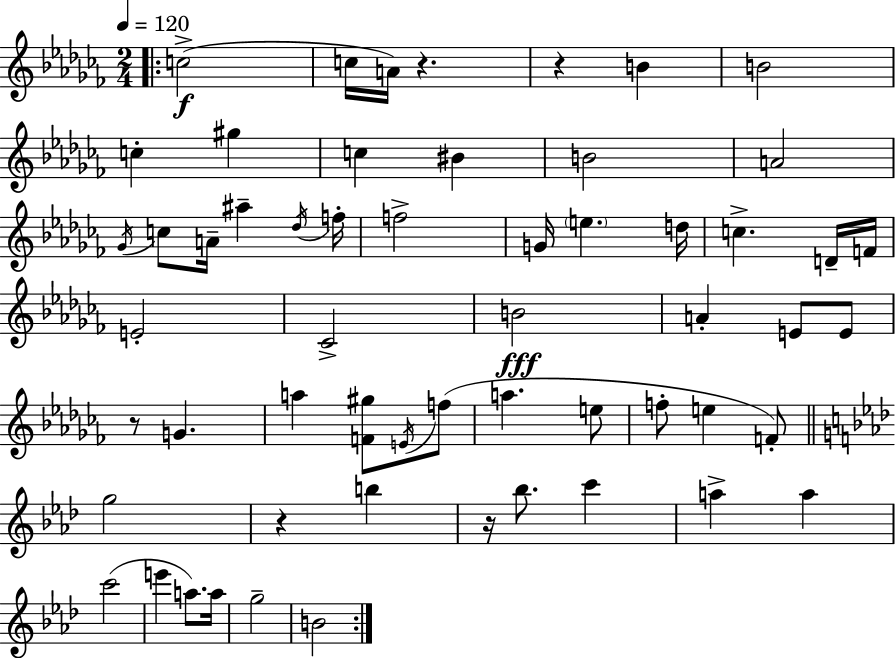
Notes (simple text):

C5/h C5/s A4/s R/q. R/q B4/q B4/h C5/q G#5/q C5/q B#4/q B4/h A4/h {Gb4/s} C5/e A4/s A#5/q {Db5/s} F5/s F5/h G4/s E5/q. D5/s C5/q. D4/s F4/s E4/h Cb4/h B4/h A4/q E4/e E4/e R/e G4/q. A5/q [F4,G#5]/e {E4/s} F5/e A5/q. E5/e F5/e E5/q F4/e G5/h R/q B5/q R/s Bb5/e. C6/q A5/q A5/q C6/h E6/q A5/e. A5/s G5/h B4/h